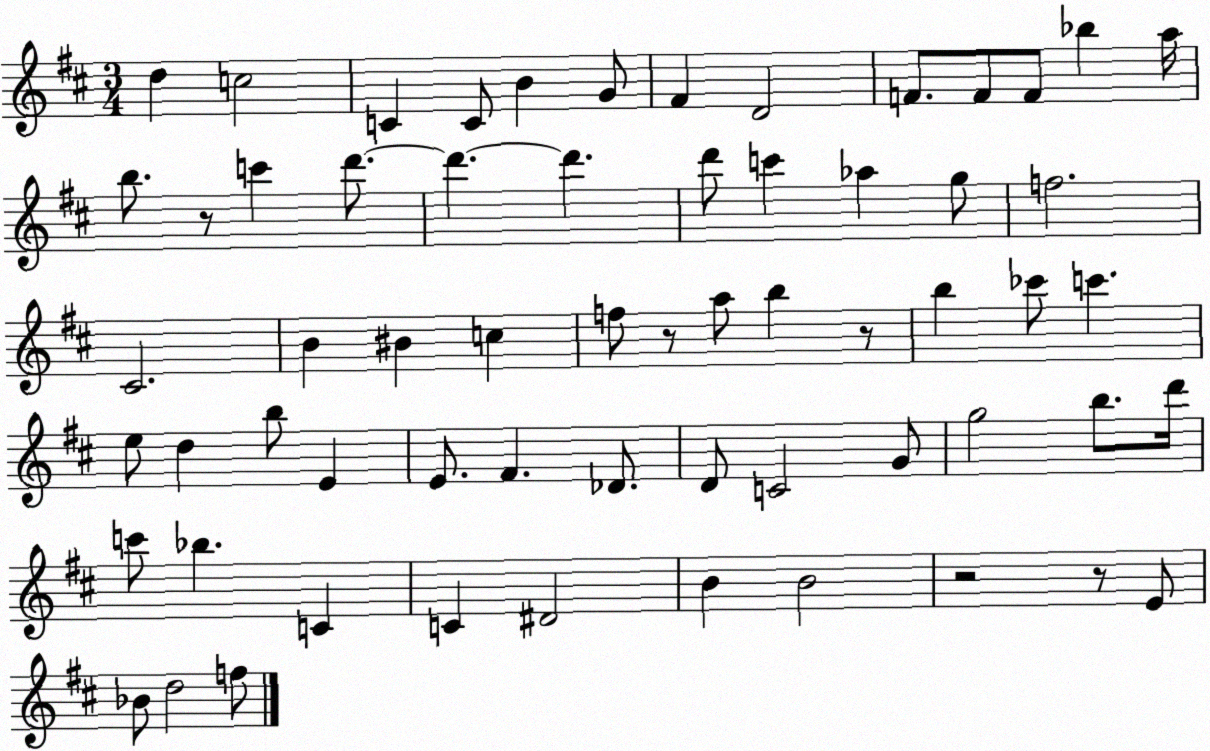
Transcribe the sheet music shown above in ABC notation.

X:1
T:
M:3/4
L:1/8
K:D
d2 =c4 | =C2 =C B2 G | F2 D4 | =F3/2 =F =F _b2 a/2 |
b3/2 z =c'2 d'3/2- | d'3- d'3 | d' =c'2 _a2 g | =f6 |
C6 | B2 ^B2 =c2 | =f z a b2 z | b2 _c' =c'3 |
e d2 b E2 | E3/2 F3 _D3/2 | D =C4 G | g4 b3/2 d'/2 |
=c' _b3 =C2 | =C2 ^D4 | B2 B4 | z4 z E |
_B d4 =f |]